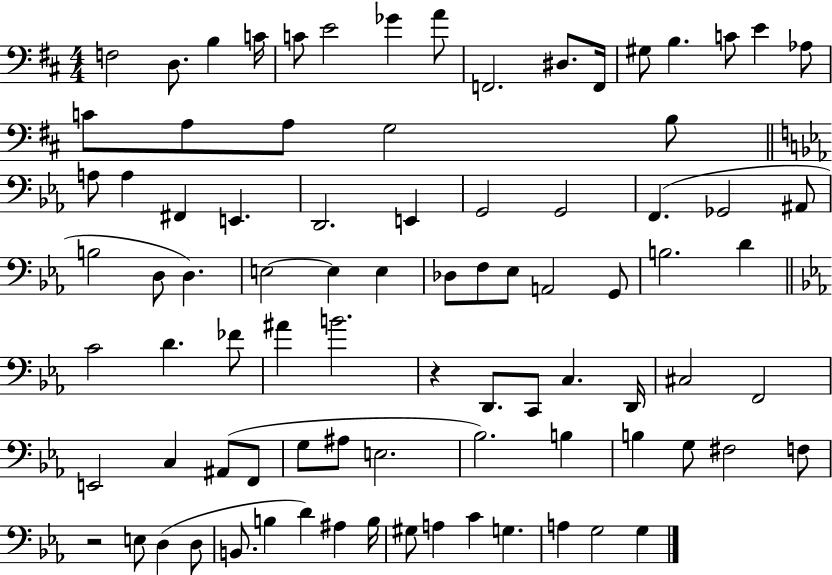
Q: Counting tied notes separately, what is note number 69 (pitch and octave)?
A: F3